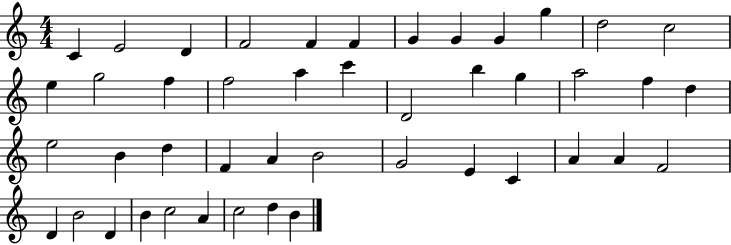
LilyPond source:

{
  \clef treble
  \numericTimeSignature
  \time 4/4
  \key c \major
  c'4 e'2 d'4 | f'2 f'4 f'4 | g'4 g'4 g'4 g''4 | d''2 c''2 | \break e''4 g''2 f''4 | f''2 a''4 c'''4 | d'2 b''4 g''4 | a''2 f''4 d''4 | \break e''2 b'4 d''4 | f'4 a'4 b'2 | g'2 e'4 c'4 | a'4 a'4 f'2 | \break d'4 b'2 d'4 | b'4 c''2 a'4 | c''2 d''4 b'4 | \bar "|."
}